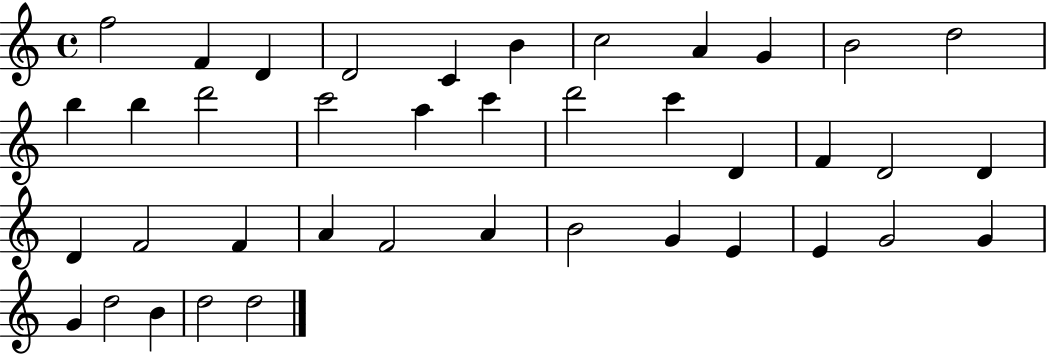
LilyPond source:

{
  \clef treble
  \time 4/4
  \defaultTimeSignature
  \key c \major
  f''2 f'4 d'4 | d'2 c'4 b'4 | c''2 a'4 g'4 | b'2 d''2 | \break b''4 b''4 d'''2 | c'''2 a''4 c'''4 | d'''2 c'''4 d'4 | f'4 d'2 d'4 | \break d'4 f'2 f'4 | a'4 f'2 a'4 | b'2 g'4 e'4 | e'4 g'2 g'4 | \break g'4 d''2 b'4 | d''2 d''2 | \bar "|."
}